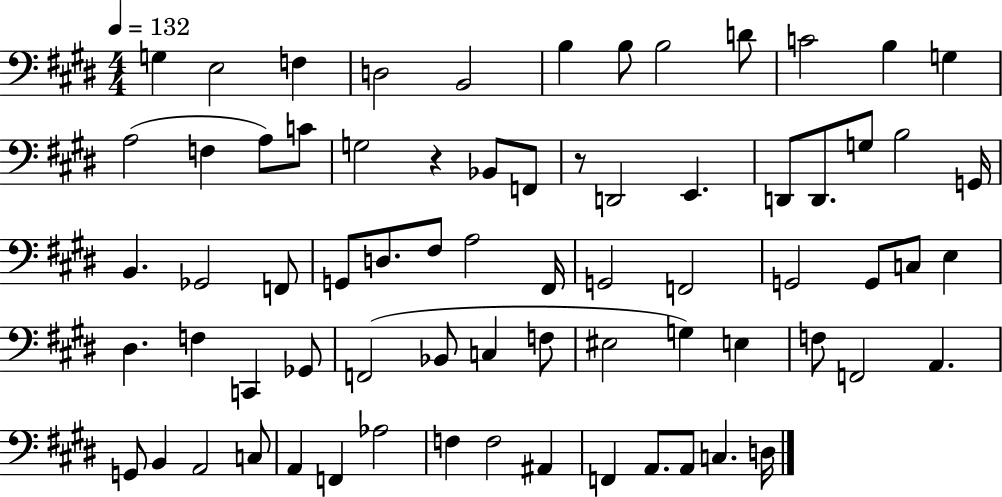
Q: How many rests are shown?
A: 2